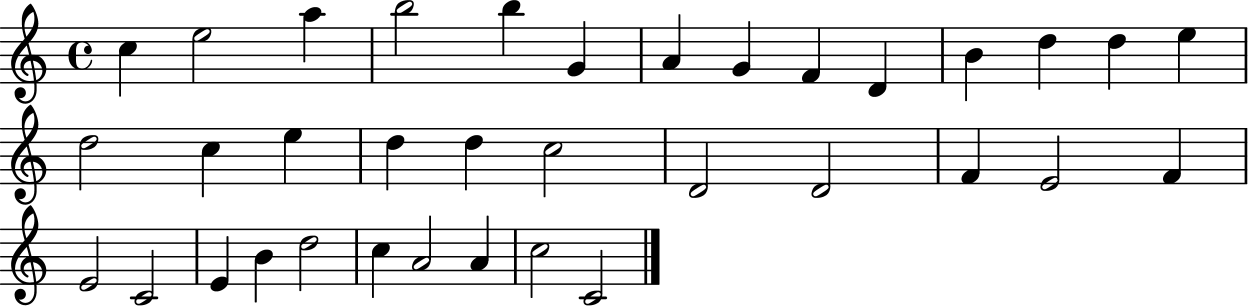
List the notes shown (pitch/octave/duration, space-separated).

C5/q E5/h A5/q B5/h B5/q G4/q A4/q G4/q F4/q D4/q B4/q D5/q D5/q E5/q D5/h C5/q E5/q D5/q D5/q C5/h D4/h D4/h F4/q E4/h F4/q E4/h C4/h E4/q B4/q D5/h C5/q A4/h A4/q C5/h C4/h